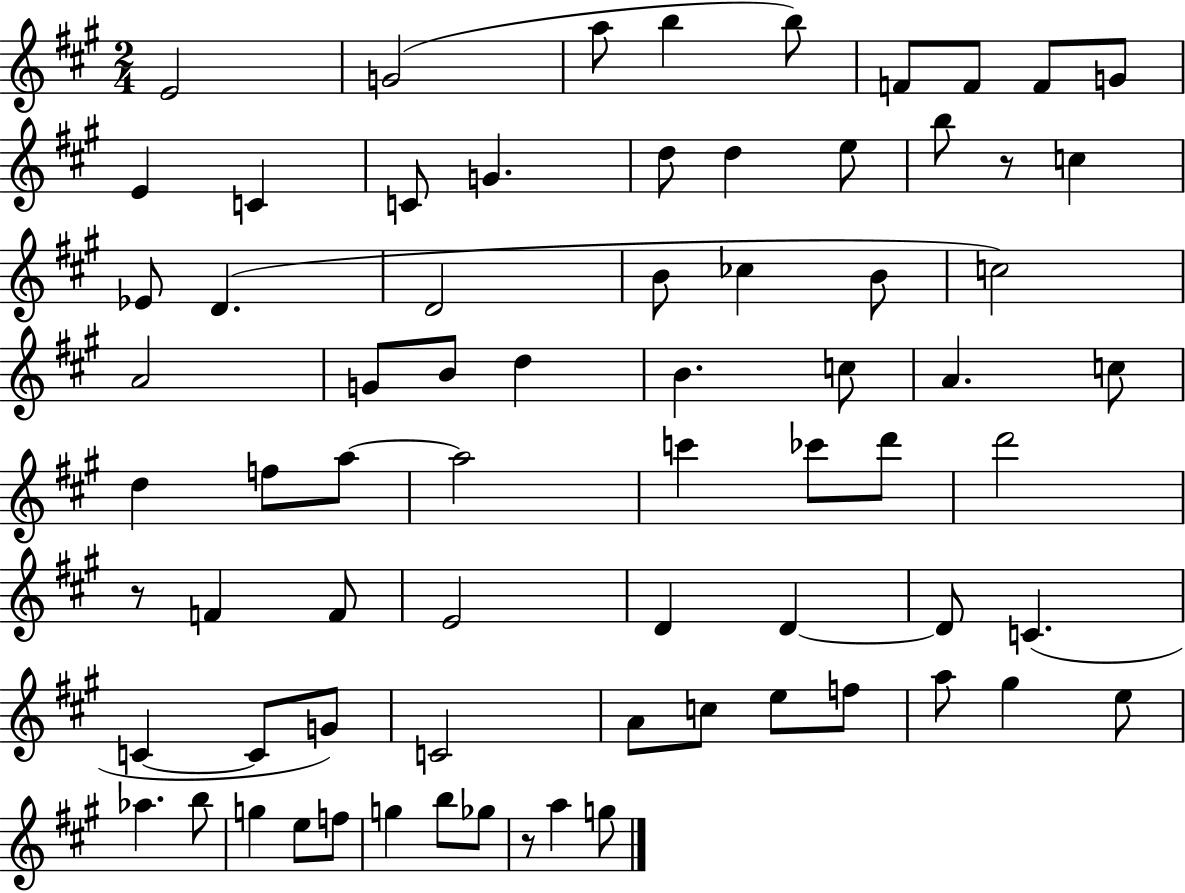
E4/h G4/h A5/e B5/q B5/e F4/e F4/e F4/e G4/e E4/q C4/q C4/e G4/q. D5/e D5/q E5/e B5/e R/e C5/q Eb4/e D4/q. D4/h B4/e Cb5/q B4/e C5/h A4/h G4/e B4/e D5/q B4/q. C5/e A4/q. C5/e D5/q F5/e A5/e A5/h C6/q Cb6/e D6/e D6/h R/e F4/q F4/e E4/h D4/q D4/q D4/e C4/q. C4/q C4/e G4/e C4/h A4/e C5/e E5/e F5/e A5/e G#5/q E5/e Ab5/q. B5/e G5/q E5/e F5/e G5/q B5/e Gb5/e R/e A5/q G5/e